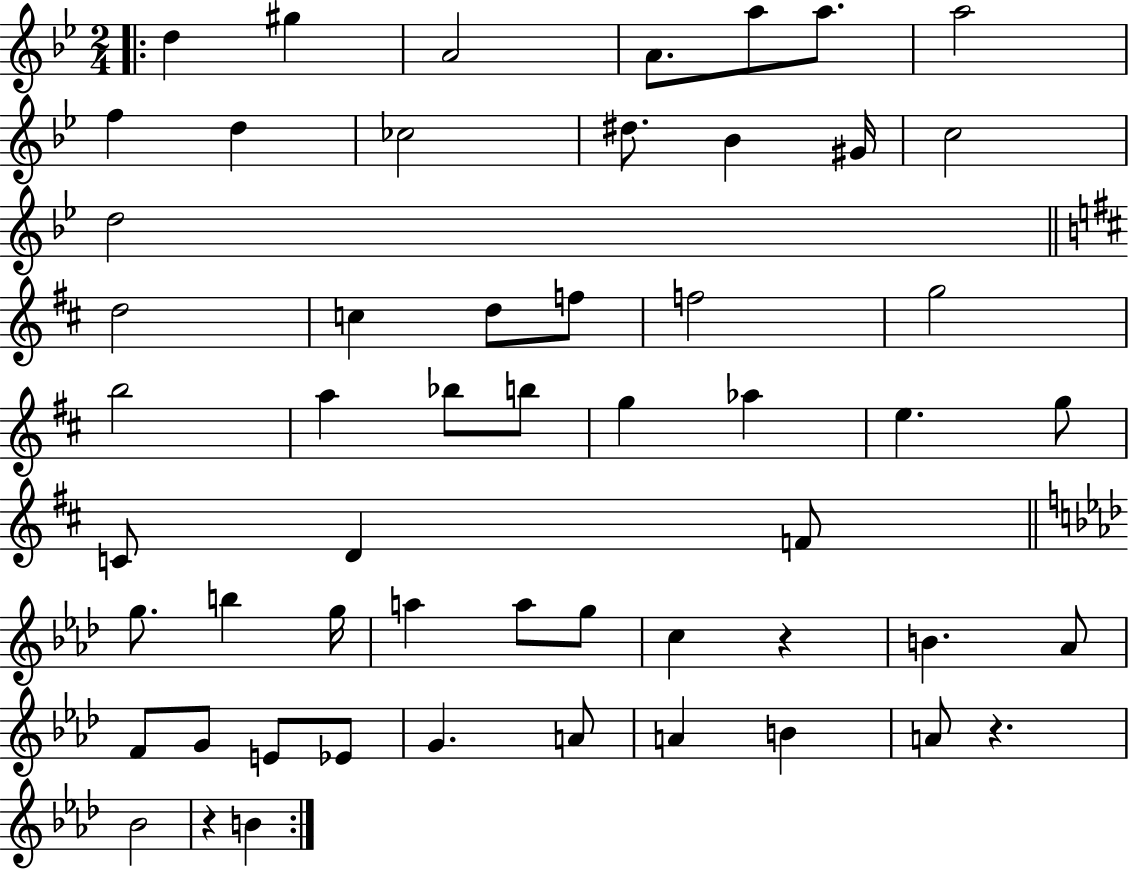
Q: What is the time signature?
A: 2/4